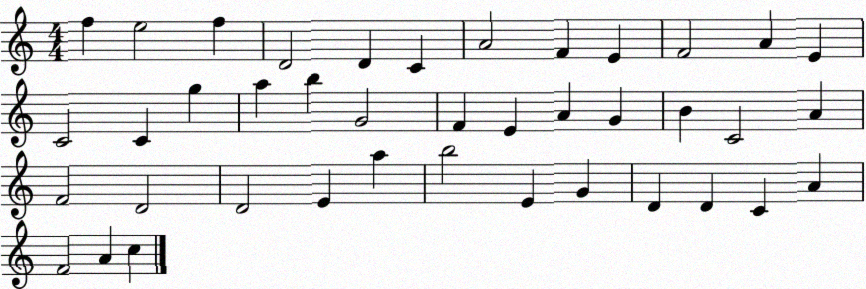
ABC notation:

X:1
T:
M:4/4
L:1/8
K:C
f2 e4 f2 | D4 D2 C2 | A4 F2 E2 | F4 A2 E2 |
C4 C2 g2 | a2 b2 G4 | F2 E2 A2 G2 | B2 C4 A2 |
F4 D4 | D4 E2 a2 | b4 E2 G2 | D2 D2 C2 A2 |
F4 A2 c2 |]